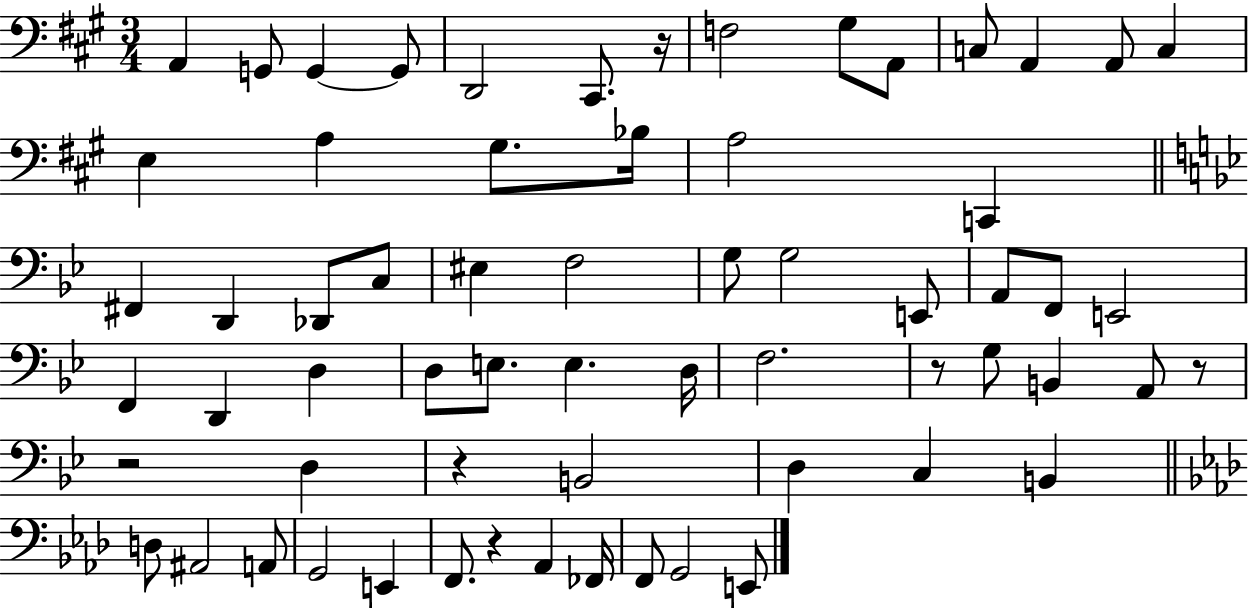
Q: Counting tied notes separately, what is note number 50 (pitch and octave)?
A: A2